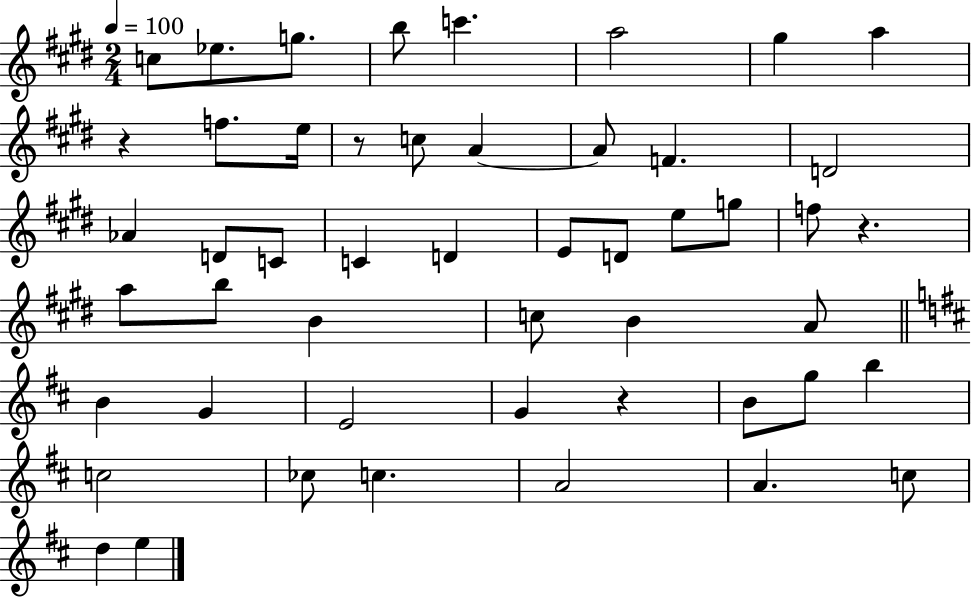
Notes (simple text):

C5/e Eb5/e. G5/e. B5/e C6/q. A5/h G#5/q A5/q R/q F5/e. E5/s R/e C5/e A4/q A4/e F4/q. D4/h Ab4/q D4/e C4/e C4/q D4/q E4/e D4/e E5/e G5/e F5/e R/q. A5/e B5/e B4/q C5/e B4/q A4/e B4/q G4/q E4/h G4/q R/q B4/e G5/e B5/q C5/h Cb5/e C5/q. A4/h A4/q. C5/e D5/q E5/q